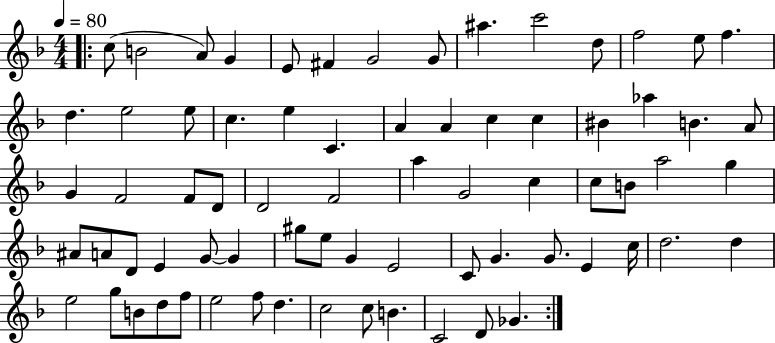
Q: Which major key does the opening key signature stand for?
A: F major